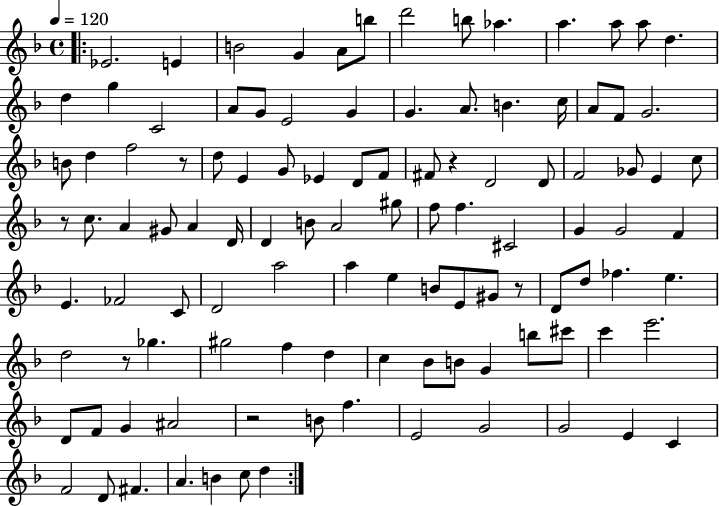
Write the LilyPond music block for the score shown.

{
  \clef treble
  \time 4/4
  \defaultTimeSignature
  \key f \major
  \tempo 4 = 120
  \repeat volta 2 { \bar ".|:" ees'2. e'4 | b'2 g'4 a'8 b''8 | d'''2 b''8 aes''4. | a''4. a''8 a''8 d''4. | \break d''4 g''4 c'2 | a'8 g'8 e'2 g'4 | g'4. a'8. b'4. c''16 | a'8 f'8 g'2. | \break b'8 d''4 f''2 r8 | d''8 e'4 g'8 ees'4 d'8 f'8 | fis'8 r4 d'2 d'8 | f'2 ges'8 e'4 c''8 | \break r8 c''8. a'4 gis'8 a'4 d'16 | d'4 b'8 a'2 gis''8 | f''8 f''4. cis'2 | g'4 g'2 f'4 | \break e'4. fes'2 c'8 | d'2 a''2 | a''4 e''4 b'8 e'8 gis'8 r8 | d'8 d''8 fes''4. e''4. | \break d''2 r8 ges''4. | gis''2 f''4 d''4 | c''4 bes'8 b'8 g'4 b''8 cis'''8 | c'''4 e'''2. | \break d'8 f'8 g'4 ais'2 | r2 b'8 f''4. | e'2 g'2 | g'2 e'4 c'4 | \break f'2 d'8 fis'4. | a'4. b'4 c''8 d''4 | }
}